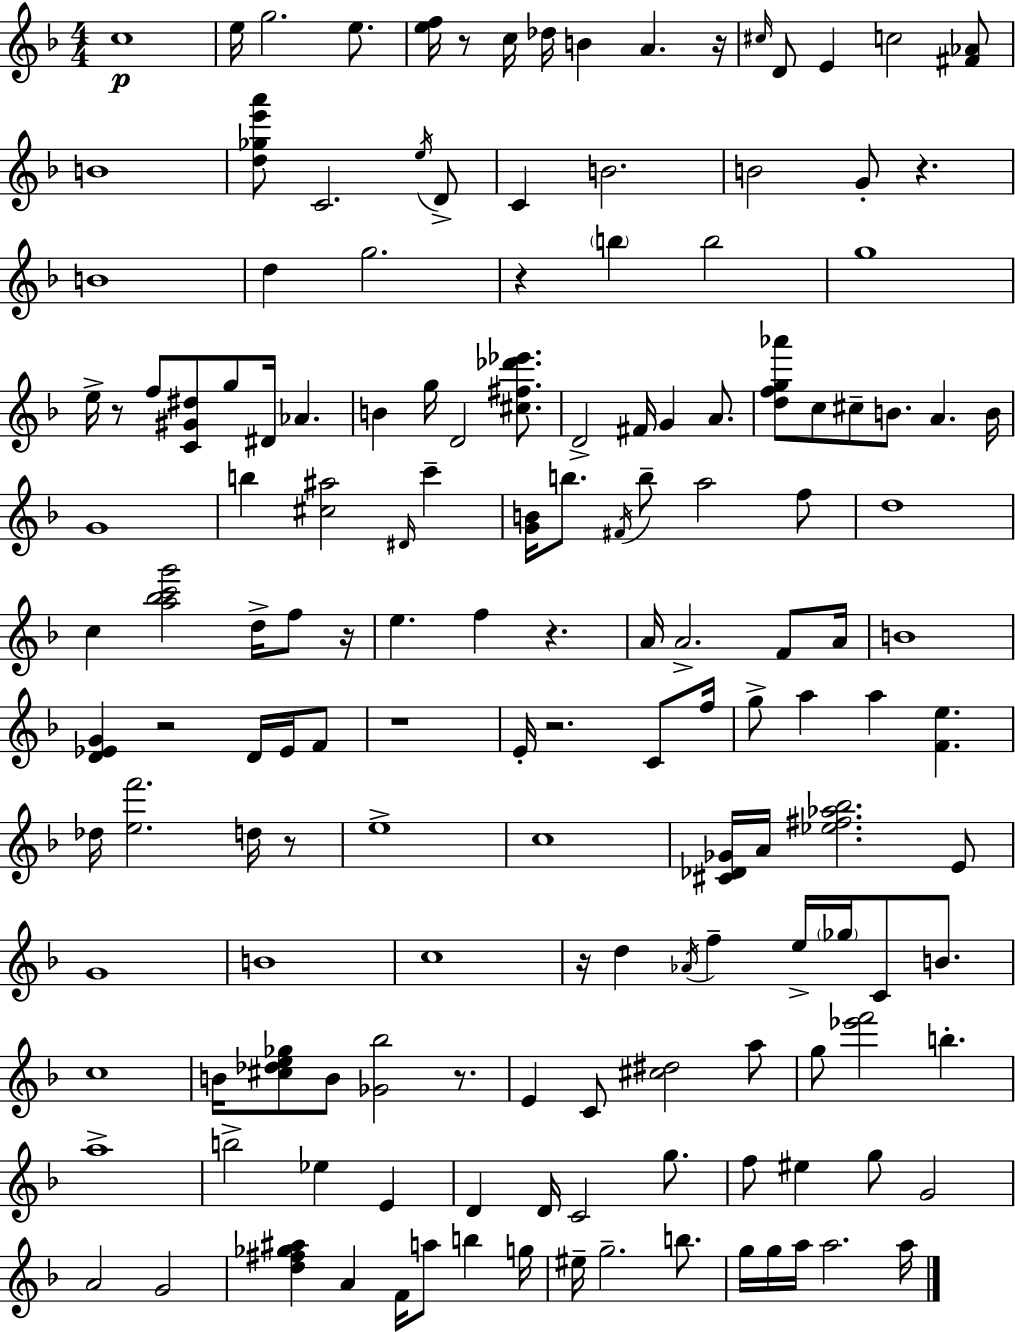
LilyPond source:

{
  \clef treble
  \numericTimeSignature
  \time 4/4
  \key d \minor
  c''1\p | e''16 g''2. e''8. | <e'' f''>16 r8 c''16 des''16 b'4 a'4. r16 | \grace { cis''16 } d'8 e'4 c''2 <fis' aes'>8 | \break b'1 | <d'' ges'' e''' a'''>8 c'2. \acciaccatura { e''16 } d'8-> | c'4 b'2. | b'2 g'8-. r4. | \break b'1 | d''4 g''2. | r4 \parenthesize b''4 b''2 | g''1 | \break e''16-> r8 f''8 <c' gis' dis''>8 g''8 dis'16 aes'4. | b'4 g''16 d'2 <cis'' fis'' des''' ees'''>8. | d'2-> fis'16 g'4 a'8. | <d'' f'' g'' aes'''>8 c''8 cis''8-- b'8. a'4. b'16 | \break g'1 | b''4 <cis'' ais''>2 \grace { dis'16 } c'''4-- | <g' b'>16 b''8. \acciaccatura { fis'16 } b''8-- a''2 f''8 | d''1 | \break c''4 <a'' bes'' c''' g'''>2 d''16-> f''8 r16 | e''4. f''4 r4. | a'16 a'2.-> f'8 a'16 | b'1 | \break <d' ees' g'>4 r2 d'16 ees'16 f'8 | r1 | e'16-. r2. c'8 f''16 | g''8-> a''4 a''4 <f' e''>4. | \break des''16 <e'' f'''>2. d''16 r8 | e''1-> | c''1 | <cis' des' ges'>16 a'16 <ees'' fis'' aes'' bes''>2. e'8 | \break g'1 | b'1 | c''1 | r16 d''4 \acciaccatura { aes'16 } f''4-- e''16-> \parenthesize ges''16 c'8 b'8. | \break c''1 | b'16 <cis'' des'' e'' ges''>8 b'8 <ges' bes''>2 r8. | e'4 c'8 <cis'' dis''>2 a''8 | g''8 <ees''' f'''>2 b''4.-. | \break a''1-> | b''2-> ees''4 e'4 | d'4 d'16 c'2 g''8. | f''8 eis''4 g''8 g'2 | \break a'2 g'2 | <d'' fis'' ges'' ais''>4 a'4 f'16 a''8 b''4 g''16 | eis''16-- g''2.-- b''8. | g''16 g''16 a''16 a''2. a''16 | \break \bar "|."
}